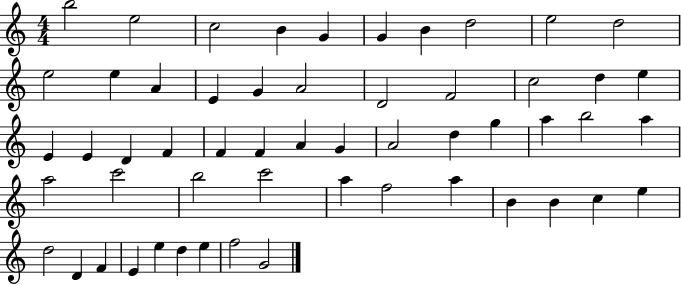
{
  \clef treble
  \numericTimeSignature
  \time 4/4
  \key c \major
  b''2 e''2 | c''2 b'4 g'4 | g'4 b'4 d''2 | e''2 d''2 | \break e''2 e''4 a'4 | e'4 g'4 a'2 | d'2 f'2 | c''2 d''4 e''4 | \break e'4 e'4 d'4 f'4 | f'4 f'4 a'4 g'4 | a'2 d''4 g''4 | a''4 b''2 a''4 | \break a''2 c'''2 | b''2 c'''2 | a''4 f''2 a''4 | b'4 b'4 c''4 e''4 | \break d''2 d'4 f'4 | e'4 e''4 d''4 e''4 | f''2 g'2 | \bar "|."
}